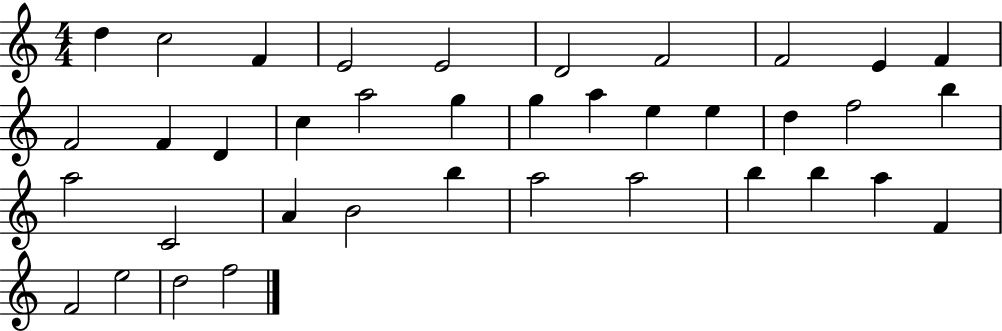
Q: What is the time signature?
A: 4/4